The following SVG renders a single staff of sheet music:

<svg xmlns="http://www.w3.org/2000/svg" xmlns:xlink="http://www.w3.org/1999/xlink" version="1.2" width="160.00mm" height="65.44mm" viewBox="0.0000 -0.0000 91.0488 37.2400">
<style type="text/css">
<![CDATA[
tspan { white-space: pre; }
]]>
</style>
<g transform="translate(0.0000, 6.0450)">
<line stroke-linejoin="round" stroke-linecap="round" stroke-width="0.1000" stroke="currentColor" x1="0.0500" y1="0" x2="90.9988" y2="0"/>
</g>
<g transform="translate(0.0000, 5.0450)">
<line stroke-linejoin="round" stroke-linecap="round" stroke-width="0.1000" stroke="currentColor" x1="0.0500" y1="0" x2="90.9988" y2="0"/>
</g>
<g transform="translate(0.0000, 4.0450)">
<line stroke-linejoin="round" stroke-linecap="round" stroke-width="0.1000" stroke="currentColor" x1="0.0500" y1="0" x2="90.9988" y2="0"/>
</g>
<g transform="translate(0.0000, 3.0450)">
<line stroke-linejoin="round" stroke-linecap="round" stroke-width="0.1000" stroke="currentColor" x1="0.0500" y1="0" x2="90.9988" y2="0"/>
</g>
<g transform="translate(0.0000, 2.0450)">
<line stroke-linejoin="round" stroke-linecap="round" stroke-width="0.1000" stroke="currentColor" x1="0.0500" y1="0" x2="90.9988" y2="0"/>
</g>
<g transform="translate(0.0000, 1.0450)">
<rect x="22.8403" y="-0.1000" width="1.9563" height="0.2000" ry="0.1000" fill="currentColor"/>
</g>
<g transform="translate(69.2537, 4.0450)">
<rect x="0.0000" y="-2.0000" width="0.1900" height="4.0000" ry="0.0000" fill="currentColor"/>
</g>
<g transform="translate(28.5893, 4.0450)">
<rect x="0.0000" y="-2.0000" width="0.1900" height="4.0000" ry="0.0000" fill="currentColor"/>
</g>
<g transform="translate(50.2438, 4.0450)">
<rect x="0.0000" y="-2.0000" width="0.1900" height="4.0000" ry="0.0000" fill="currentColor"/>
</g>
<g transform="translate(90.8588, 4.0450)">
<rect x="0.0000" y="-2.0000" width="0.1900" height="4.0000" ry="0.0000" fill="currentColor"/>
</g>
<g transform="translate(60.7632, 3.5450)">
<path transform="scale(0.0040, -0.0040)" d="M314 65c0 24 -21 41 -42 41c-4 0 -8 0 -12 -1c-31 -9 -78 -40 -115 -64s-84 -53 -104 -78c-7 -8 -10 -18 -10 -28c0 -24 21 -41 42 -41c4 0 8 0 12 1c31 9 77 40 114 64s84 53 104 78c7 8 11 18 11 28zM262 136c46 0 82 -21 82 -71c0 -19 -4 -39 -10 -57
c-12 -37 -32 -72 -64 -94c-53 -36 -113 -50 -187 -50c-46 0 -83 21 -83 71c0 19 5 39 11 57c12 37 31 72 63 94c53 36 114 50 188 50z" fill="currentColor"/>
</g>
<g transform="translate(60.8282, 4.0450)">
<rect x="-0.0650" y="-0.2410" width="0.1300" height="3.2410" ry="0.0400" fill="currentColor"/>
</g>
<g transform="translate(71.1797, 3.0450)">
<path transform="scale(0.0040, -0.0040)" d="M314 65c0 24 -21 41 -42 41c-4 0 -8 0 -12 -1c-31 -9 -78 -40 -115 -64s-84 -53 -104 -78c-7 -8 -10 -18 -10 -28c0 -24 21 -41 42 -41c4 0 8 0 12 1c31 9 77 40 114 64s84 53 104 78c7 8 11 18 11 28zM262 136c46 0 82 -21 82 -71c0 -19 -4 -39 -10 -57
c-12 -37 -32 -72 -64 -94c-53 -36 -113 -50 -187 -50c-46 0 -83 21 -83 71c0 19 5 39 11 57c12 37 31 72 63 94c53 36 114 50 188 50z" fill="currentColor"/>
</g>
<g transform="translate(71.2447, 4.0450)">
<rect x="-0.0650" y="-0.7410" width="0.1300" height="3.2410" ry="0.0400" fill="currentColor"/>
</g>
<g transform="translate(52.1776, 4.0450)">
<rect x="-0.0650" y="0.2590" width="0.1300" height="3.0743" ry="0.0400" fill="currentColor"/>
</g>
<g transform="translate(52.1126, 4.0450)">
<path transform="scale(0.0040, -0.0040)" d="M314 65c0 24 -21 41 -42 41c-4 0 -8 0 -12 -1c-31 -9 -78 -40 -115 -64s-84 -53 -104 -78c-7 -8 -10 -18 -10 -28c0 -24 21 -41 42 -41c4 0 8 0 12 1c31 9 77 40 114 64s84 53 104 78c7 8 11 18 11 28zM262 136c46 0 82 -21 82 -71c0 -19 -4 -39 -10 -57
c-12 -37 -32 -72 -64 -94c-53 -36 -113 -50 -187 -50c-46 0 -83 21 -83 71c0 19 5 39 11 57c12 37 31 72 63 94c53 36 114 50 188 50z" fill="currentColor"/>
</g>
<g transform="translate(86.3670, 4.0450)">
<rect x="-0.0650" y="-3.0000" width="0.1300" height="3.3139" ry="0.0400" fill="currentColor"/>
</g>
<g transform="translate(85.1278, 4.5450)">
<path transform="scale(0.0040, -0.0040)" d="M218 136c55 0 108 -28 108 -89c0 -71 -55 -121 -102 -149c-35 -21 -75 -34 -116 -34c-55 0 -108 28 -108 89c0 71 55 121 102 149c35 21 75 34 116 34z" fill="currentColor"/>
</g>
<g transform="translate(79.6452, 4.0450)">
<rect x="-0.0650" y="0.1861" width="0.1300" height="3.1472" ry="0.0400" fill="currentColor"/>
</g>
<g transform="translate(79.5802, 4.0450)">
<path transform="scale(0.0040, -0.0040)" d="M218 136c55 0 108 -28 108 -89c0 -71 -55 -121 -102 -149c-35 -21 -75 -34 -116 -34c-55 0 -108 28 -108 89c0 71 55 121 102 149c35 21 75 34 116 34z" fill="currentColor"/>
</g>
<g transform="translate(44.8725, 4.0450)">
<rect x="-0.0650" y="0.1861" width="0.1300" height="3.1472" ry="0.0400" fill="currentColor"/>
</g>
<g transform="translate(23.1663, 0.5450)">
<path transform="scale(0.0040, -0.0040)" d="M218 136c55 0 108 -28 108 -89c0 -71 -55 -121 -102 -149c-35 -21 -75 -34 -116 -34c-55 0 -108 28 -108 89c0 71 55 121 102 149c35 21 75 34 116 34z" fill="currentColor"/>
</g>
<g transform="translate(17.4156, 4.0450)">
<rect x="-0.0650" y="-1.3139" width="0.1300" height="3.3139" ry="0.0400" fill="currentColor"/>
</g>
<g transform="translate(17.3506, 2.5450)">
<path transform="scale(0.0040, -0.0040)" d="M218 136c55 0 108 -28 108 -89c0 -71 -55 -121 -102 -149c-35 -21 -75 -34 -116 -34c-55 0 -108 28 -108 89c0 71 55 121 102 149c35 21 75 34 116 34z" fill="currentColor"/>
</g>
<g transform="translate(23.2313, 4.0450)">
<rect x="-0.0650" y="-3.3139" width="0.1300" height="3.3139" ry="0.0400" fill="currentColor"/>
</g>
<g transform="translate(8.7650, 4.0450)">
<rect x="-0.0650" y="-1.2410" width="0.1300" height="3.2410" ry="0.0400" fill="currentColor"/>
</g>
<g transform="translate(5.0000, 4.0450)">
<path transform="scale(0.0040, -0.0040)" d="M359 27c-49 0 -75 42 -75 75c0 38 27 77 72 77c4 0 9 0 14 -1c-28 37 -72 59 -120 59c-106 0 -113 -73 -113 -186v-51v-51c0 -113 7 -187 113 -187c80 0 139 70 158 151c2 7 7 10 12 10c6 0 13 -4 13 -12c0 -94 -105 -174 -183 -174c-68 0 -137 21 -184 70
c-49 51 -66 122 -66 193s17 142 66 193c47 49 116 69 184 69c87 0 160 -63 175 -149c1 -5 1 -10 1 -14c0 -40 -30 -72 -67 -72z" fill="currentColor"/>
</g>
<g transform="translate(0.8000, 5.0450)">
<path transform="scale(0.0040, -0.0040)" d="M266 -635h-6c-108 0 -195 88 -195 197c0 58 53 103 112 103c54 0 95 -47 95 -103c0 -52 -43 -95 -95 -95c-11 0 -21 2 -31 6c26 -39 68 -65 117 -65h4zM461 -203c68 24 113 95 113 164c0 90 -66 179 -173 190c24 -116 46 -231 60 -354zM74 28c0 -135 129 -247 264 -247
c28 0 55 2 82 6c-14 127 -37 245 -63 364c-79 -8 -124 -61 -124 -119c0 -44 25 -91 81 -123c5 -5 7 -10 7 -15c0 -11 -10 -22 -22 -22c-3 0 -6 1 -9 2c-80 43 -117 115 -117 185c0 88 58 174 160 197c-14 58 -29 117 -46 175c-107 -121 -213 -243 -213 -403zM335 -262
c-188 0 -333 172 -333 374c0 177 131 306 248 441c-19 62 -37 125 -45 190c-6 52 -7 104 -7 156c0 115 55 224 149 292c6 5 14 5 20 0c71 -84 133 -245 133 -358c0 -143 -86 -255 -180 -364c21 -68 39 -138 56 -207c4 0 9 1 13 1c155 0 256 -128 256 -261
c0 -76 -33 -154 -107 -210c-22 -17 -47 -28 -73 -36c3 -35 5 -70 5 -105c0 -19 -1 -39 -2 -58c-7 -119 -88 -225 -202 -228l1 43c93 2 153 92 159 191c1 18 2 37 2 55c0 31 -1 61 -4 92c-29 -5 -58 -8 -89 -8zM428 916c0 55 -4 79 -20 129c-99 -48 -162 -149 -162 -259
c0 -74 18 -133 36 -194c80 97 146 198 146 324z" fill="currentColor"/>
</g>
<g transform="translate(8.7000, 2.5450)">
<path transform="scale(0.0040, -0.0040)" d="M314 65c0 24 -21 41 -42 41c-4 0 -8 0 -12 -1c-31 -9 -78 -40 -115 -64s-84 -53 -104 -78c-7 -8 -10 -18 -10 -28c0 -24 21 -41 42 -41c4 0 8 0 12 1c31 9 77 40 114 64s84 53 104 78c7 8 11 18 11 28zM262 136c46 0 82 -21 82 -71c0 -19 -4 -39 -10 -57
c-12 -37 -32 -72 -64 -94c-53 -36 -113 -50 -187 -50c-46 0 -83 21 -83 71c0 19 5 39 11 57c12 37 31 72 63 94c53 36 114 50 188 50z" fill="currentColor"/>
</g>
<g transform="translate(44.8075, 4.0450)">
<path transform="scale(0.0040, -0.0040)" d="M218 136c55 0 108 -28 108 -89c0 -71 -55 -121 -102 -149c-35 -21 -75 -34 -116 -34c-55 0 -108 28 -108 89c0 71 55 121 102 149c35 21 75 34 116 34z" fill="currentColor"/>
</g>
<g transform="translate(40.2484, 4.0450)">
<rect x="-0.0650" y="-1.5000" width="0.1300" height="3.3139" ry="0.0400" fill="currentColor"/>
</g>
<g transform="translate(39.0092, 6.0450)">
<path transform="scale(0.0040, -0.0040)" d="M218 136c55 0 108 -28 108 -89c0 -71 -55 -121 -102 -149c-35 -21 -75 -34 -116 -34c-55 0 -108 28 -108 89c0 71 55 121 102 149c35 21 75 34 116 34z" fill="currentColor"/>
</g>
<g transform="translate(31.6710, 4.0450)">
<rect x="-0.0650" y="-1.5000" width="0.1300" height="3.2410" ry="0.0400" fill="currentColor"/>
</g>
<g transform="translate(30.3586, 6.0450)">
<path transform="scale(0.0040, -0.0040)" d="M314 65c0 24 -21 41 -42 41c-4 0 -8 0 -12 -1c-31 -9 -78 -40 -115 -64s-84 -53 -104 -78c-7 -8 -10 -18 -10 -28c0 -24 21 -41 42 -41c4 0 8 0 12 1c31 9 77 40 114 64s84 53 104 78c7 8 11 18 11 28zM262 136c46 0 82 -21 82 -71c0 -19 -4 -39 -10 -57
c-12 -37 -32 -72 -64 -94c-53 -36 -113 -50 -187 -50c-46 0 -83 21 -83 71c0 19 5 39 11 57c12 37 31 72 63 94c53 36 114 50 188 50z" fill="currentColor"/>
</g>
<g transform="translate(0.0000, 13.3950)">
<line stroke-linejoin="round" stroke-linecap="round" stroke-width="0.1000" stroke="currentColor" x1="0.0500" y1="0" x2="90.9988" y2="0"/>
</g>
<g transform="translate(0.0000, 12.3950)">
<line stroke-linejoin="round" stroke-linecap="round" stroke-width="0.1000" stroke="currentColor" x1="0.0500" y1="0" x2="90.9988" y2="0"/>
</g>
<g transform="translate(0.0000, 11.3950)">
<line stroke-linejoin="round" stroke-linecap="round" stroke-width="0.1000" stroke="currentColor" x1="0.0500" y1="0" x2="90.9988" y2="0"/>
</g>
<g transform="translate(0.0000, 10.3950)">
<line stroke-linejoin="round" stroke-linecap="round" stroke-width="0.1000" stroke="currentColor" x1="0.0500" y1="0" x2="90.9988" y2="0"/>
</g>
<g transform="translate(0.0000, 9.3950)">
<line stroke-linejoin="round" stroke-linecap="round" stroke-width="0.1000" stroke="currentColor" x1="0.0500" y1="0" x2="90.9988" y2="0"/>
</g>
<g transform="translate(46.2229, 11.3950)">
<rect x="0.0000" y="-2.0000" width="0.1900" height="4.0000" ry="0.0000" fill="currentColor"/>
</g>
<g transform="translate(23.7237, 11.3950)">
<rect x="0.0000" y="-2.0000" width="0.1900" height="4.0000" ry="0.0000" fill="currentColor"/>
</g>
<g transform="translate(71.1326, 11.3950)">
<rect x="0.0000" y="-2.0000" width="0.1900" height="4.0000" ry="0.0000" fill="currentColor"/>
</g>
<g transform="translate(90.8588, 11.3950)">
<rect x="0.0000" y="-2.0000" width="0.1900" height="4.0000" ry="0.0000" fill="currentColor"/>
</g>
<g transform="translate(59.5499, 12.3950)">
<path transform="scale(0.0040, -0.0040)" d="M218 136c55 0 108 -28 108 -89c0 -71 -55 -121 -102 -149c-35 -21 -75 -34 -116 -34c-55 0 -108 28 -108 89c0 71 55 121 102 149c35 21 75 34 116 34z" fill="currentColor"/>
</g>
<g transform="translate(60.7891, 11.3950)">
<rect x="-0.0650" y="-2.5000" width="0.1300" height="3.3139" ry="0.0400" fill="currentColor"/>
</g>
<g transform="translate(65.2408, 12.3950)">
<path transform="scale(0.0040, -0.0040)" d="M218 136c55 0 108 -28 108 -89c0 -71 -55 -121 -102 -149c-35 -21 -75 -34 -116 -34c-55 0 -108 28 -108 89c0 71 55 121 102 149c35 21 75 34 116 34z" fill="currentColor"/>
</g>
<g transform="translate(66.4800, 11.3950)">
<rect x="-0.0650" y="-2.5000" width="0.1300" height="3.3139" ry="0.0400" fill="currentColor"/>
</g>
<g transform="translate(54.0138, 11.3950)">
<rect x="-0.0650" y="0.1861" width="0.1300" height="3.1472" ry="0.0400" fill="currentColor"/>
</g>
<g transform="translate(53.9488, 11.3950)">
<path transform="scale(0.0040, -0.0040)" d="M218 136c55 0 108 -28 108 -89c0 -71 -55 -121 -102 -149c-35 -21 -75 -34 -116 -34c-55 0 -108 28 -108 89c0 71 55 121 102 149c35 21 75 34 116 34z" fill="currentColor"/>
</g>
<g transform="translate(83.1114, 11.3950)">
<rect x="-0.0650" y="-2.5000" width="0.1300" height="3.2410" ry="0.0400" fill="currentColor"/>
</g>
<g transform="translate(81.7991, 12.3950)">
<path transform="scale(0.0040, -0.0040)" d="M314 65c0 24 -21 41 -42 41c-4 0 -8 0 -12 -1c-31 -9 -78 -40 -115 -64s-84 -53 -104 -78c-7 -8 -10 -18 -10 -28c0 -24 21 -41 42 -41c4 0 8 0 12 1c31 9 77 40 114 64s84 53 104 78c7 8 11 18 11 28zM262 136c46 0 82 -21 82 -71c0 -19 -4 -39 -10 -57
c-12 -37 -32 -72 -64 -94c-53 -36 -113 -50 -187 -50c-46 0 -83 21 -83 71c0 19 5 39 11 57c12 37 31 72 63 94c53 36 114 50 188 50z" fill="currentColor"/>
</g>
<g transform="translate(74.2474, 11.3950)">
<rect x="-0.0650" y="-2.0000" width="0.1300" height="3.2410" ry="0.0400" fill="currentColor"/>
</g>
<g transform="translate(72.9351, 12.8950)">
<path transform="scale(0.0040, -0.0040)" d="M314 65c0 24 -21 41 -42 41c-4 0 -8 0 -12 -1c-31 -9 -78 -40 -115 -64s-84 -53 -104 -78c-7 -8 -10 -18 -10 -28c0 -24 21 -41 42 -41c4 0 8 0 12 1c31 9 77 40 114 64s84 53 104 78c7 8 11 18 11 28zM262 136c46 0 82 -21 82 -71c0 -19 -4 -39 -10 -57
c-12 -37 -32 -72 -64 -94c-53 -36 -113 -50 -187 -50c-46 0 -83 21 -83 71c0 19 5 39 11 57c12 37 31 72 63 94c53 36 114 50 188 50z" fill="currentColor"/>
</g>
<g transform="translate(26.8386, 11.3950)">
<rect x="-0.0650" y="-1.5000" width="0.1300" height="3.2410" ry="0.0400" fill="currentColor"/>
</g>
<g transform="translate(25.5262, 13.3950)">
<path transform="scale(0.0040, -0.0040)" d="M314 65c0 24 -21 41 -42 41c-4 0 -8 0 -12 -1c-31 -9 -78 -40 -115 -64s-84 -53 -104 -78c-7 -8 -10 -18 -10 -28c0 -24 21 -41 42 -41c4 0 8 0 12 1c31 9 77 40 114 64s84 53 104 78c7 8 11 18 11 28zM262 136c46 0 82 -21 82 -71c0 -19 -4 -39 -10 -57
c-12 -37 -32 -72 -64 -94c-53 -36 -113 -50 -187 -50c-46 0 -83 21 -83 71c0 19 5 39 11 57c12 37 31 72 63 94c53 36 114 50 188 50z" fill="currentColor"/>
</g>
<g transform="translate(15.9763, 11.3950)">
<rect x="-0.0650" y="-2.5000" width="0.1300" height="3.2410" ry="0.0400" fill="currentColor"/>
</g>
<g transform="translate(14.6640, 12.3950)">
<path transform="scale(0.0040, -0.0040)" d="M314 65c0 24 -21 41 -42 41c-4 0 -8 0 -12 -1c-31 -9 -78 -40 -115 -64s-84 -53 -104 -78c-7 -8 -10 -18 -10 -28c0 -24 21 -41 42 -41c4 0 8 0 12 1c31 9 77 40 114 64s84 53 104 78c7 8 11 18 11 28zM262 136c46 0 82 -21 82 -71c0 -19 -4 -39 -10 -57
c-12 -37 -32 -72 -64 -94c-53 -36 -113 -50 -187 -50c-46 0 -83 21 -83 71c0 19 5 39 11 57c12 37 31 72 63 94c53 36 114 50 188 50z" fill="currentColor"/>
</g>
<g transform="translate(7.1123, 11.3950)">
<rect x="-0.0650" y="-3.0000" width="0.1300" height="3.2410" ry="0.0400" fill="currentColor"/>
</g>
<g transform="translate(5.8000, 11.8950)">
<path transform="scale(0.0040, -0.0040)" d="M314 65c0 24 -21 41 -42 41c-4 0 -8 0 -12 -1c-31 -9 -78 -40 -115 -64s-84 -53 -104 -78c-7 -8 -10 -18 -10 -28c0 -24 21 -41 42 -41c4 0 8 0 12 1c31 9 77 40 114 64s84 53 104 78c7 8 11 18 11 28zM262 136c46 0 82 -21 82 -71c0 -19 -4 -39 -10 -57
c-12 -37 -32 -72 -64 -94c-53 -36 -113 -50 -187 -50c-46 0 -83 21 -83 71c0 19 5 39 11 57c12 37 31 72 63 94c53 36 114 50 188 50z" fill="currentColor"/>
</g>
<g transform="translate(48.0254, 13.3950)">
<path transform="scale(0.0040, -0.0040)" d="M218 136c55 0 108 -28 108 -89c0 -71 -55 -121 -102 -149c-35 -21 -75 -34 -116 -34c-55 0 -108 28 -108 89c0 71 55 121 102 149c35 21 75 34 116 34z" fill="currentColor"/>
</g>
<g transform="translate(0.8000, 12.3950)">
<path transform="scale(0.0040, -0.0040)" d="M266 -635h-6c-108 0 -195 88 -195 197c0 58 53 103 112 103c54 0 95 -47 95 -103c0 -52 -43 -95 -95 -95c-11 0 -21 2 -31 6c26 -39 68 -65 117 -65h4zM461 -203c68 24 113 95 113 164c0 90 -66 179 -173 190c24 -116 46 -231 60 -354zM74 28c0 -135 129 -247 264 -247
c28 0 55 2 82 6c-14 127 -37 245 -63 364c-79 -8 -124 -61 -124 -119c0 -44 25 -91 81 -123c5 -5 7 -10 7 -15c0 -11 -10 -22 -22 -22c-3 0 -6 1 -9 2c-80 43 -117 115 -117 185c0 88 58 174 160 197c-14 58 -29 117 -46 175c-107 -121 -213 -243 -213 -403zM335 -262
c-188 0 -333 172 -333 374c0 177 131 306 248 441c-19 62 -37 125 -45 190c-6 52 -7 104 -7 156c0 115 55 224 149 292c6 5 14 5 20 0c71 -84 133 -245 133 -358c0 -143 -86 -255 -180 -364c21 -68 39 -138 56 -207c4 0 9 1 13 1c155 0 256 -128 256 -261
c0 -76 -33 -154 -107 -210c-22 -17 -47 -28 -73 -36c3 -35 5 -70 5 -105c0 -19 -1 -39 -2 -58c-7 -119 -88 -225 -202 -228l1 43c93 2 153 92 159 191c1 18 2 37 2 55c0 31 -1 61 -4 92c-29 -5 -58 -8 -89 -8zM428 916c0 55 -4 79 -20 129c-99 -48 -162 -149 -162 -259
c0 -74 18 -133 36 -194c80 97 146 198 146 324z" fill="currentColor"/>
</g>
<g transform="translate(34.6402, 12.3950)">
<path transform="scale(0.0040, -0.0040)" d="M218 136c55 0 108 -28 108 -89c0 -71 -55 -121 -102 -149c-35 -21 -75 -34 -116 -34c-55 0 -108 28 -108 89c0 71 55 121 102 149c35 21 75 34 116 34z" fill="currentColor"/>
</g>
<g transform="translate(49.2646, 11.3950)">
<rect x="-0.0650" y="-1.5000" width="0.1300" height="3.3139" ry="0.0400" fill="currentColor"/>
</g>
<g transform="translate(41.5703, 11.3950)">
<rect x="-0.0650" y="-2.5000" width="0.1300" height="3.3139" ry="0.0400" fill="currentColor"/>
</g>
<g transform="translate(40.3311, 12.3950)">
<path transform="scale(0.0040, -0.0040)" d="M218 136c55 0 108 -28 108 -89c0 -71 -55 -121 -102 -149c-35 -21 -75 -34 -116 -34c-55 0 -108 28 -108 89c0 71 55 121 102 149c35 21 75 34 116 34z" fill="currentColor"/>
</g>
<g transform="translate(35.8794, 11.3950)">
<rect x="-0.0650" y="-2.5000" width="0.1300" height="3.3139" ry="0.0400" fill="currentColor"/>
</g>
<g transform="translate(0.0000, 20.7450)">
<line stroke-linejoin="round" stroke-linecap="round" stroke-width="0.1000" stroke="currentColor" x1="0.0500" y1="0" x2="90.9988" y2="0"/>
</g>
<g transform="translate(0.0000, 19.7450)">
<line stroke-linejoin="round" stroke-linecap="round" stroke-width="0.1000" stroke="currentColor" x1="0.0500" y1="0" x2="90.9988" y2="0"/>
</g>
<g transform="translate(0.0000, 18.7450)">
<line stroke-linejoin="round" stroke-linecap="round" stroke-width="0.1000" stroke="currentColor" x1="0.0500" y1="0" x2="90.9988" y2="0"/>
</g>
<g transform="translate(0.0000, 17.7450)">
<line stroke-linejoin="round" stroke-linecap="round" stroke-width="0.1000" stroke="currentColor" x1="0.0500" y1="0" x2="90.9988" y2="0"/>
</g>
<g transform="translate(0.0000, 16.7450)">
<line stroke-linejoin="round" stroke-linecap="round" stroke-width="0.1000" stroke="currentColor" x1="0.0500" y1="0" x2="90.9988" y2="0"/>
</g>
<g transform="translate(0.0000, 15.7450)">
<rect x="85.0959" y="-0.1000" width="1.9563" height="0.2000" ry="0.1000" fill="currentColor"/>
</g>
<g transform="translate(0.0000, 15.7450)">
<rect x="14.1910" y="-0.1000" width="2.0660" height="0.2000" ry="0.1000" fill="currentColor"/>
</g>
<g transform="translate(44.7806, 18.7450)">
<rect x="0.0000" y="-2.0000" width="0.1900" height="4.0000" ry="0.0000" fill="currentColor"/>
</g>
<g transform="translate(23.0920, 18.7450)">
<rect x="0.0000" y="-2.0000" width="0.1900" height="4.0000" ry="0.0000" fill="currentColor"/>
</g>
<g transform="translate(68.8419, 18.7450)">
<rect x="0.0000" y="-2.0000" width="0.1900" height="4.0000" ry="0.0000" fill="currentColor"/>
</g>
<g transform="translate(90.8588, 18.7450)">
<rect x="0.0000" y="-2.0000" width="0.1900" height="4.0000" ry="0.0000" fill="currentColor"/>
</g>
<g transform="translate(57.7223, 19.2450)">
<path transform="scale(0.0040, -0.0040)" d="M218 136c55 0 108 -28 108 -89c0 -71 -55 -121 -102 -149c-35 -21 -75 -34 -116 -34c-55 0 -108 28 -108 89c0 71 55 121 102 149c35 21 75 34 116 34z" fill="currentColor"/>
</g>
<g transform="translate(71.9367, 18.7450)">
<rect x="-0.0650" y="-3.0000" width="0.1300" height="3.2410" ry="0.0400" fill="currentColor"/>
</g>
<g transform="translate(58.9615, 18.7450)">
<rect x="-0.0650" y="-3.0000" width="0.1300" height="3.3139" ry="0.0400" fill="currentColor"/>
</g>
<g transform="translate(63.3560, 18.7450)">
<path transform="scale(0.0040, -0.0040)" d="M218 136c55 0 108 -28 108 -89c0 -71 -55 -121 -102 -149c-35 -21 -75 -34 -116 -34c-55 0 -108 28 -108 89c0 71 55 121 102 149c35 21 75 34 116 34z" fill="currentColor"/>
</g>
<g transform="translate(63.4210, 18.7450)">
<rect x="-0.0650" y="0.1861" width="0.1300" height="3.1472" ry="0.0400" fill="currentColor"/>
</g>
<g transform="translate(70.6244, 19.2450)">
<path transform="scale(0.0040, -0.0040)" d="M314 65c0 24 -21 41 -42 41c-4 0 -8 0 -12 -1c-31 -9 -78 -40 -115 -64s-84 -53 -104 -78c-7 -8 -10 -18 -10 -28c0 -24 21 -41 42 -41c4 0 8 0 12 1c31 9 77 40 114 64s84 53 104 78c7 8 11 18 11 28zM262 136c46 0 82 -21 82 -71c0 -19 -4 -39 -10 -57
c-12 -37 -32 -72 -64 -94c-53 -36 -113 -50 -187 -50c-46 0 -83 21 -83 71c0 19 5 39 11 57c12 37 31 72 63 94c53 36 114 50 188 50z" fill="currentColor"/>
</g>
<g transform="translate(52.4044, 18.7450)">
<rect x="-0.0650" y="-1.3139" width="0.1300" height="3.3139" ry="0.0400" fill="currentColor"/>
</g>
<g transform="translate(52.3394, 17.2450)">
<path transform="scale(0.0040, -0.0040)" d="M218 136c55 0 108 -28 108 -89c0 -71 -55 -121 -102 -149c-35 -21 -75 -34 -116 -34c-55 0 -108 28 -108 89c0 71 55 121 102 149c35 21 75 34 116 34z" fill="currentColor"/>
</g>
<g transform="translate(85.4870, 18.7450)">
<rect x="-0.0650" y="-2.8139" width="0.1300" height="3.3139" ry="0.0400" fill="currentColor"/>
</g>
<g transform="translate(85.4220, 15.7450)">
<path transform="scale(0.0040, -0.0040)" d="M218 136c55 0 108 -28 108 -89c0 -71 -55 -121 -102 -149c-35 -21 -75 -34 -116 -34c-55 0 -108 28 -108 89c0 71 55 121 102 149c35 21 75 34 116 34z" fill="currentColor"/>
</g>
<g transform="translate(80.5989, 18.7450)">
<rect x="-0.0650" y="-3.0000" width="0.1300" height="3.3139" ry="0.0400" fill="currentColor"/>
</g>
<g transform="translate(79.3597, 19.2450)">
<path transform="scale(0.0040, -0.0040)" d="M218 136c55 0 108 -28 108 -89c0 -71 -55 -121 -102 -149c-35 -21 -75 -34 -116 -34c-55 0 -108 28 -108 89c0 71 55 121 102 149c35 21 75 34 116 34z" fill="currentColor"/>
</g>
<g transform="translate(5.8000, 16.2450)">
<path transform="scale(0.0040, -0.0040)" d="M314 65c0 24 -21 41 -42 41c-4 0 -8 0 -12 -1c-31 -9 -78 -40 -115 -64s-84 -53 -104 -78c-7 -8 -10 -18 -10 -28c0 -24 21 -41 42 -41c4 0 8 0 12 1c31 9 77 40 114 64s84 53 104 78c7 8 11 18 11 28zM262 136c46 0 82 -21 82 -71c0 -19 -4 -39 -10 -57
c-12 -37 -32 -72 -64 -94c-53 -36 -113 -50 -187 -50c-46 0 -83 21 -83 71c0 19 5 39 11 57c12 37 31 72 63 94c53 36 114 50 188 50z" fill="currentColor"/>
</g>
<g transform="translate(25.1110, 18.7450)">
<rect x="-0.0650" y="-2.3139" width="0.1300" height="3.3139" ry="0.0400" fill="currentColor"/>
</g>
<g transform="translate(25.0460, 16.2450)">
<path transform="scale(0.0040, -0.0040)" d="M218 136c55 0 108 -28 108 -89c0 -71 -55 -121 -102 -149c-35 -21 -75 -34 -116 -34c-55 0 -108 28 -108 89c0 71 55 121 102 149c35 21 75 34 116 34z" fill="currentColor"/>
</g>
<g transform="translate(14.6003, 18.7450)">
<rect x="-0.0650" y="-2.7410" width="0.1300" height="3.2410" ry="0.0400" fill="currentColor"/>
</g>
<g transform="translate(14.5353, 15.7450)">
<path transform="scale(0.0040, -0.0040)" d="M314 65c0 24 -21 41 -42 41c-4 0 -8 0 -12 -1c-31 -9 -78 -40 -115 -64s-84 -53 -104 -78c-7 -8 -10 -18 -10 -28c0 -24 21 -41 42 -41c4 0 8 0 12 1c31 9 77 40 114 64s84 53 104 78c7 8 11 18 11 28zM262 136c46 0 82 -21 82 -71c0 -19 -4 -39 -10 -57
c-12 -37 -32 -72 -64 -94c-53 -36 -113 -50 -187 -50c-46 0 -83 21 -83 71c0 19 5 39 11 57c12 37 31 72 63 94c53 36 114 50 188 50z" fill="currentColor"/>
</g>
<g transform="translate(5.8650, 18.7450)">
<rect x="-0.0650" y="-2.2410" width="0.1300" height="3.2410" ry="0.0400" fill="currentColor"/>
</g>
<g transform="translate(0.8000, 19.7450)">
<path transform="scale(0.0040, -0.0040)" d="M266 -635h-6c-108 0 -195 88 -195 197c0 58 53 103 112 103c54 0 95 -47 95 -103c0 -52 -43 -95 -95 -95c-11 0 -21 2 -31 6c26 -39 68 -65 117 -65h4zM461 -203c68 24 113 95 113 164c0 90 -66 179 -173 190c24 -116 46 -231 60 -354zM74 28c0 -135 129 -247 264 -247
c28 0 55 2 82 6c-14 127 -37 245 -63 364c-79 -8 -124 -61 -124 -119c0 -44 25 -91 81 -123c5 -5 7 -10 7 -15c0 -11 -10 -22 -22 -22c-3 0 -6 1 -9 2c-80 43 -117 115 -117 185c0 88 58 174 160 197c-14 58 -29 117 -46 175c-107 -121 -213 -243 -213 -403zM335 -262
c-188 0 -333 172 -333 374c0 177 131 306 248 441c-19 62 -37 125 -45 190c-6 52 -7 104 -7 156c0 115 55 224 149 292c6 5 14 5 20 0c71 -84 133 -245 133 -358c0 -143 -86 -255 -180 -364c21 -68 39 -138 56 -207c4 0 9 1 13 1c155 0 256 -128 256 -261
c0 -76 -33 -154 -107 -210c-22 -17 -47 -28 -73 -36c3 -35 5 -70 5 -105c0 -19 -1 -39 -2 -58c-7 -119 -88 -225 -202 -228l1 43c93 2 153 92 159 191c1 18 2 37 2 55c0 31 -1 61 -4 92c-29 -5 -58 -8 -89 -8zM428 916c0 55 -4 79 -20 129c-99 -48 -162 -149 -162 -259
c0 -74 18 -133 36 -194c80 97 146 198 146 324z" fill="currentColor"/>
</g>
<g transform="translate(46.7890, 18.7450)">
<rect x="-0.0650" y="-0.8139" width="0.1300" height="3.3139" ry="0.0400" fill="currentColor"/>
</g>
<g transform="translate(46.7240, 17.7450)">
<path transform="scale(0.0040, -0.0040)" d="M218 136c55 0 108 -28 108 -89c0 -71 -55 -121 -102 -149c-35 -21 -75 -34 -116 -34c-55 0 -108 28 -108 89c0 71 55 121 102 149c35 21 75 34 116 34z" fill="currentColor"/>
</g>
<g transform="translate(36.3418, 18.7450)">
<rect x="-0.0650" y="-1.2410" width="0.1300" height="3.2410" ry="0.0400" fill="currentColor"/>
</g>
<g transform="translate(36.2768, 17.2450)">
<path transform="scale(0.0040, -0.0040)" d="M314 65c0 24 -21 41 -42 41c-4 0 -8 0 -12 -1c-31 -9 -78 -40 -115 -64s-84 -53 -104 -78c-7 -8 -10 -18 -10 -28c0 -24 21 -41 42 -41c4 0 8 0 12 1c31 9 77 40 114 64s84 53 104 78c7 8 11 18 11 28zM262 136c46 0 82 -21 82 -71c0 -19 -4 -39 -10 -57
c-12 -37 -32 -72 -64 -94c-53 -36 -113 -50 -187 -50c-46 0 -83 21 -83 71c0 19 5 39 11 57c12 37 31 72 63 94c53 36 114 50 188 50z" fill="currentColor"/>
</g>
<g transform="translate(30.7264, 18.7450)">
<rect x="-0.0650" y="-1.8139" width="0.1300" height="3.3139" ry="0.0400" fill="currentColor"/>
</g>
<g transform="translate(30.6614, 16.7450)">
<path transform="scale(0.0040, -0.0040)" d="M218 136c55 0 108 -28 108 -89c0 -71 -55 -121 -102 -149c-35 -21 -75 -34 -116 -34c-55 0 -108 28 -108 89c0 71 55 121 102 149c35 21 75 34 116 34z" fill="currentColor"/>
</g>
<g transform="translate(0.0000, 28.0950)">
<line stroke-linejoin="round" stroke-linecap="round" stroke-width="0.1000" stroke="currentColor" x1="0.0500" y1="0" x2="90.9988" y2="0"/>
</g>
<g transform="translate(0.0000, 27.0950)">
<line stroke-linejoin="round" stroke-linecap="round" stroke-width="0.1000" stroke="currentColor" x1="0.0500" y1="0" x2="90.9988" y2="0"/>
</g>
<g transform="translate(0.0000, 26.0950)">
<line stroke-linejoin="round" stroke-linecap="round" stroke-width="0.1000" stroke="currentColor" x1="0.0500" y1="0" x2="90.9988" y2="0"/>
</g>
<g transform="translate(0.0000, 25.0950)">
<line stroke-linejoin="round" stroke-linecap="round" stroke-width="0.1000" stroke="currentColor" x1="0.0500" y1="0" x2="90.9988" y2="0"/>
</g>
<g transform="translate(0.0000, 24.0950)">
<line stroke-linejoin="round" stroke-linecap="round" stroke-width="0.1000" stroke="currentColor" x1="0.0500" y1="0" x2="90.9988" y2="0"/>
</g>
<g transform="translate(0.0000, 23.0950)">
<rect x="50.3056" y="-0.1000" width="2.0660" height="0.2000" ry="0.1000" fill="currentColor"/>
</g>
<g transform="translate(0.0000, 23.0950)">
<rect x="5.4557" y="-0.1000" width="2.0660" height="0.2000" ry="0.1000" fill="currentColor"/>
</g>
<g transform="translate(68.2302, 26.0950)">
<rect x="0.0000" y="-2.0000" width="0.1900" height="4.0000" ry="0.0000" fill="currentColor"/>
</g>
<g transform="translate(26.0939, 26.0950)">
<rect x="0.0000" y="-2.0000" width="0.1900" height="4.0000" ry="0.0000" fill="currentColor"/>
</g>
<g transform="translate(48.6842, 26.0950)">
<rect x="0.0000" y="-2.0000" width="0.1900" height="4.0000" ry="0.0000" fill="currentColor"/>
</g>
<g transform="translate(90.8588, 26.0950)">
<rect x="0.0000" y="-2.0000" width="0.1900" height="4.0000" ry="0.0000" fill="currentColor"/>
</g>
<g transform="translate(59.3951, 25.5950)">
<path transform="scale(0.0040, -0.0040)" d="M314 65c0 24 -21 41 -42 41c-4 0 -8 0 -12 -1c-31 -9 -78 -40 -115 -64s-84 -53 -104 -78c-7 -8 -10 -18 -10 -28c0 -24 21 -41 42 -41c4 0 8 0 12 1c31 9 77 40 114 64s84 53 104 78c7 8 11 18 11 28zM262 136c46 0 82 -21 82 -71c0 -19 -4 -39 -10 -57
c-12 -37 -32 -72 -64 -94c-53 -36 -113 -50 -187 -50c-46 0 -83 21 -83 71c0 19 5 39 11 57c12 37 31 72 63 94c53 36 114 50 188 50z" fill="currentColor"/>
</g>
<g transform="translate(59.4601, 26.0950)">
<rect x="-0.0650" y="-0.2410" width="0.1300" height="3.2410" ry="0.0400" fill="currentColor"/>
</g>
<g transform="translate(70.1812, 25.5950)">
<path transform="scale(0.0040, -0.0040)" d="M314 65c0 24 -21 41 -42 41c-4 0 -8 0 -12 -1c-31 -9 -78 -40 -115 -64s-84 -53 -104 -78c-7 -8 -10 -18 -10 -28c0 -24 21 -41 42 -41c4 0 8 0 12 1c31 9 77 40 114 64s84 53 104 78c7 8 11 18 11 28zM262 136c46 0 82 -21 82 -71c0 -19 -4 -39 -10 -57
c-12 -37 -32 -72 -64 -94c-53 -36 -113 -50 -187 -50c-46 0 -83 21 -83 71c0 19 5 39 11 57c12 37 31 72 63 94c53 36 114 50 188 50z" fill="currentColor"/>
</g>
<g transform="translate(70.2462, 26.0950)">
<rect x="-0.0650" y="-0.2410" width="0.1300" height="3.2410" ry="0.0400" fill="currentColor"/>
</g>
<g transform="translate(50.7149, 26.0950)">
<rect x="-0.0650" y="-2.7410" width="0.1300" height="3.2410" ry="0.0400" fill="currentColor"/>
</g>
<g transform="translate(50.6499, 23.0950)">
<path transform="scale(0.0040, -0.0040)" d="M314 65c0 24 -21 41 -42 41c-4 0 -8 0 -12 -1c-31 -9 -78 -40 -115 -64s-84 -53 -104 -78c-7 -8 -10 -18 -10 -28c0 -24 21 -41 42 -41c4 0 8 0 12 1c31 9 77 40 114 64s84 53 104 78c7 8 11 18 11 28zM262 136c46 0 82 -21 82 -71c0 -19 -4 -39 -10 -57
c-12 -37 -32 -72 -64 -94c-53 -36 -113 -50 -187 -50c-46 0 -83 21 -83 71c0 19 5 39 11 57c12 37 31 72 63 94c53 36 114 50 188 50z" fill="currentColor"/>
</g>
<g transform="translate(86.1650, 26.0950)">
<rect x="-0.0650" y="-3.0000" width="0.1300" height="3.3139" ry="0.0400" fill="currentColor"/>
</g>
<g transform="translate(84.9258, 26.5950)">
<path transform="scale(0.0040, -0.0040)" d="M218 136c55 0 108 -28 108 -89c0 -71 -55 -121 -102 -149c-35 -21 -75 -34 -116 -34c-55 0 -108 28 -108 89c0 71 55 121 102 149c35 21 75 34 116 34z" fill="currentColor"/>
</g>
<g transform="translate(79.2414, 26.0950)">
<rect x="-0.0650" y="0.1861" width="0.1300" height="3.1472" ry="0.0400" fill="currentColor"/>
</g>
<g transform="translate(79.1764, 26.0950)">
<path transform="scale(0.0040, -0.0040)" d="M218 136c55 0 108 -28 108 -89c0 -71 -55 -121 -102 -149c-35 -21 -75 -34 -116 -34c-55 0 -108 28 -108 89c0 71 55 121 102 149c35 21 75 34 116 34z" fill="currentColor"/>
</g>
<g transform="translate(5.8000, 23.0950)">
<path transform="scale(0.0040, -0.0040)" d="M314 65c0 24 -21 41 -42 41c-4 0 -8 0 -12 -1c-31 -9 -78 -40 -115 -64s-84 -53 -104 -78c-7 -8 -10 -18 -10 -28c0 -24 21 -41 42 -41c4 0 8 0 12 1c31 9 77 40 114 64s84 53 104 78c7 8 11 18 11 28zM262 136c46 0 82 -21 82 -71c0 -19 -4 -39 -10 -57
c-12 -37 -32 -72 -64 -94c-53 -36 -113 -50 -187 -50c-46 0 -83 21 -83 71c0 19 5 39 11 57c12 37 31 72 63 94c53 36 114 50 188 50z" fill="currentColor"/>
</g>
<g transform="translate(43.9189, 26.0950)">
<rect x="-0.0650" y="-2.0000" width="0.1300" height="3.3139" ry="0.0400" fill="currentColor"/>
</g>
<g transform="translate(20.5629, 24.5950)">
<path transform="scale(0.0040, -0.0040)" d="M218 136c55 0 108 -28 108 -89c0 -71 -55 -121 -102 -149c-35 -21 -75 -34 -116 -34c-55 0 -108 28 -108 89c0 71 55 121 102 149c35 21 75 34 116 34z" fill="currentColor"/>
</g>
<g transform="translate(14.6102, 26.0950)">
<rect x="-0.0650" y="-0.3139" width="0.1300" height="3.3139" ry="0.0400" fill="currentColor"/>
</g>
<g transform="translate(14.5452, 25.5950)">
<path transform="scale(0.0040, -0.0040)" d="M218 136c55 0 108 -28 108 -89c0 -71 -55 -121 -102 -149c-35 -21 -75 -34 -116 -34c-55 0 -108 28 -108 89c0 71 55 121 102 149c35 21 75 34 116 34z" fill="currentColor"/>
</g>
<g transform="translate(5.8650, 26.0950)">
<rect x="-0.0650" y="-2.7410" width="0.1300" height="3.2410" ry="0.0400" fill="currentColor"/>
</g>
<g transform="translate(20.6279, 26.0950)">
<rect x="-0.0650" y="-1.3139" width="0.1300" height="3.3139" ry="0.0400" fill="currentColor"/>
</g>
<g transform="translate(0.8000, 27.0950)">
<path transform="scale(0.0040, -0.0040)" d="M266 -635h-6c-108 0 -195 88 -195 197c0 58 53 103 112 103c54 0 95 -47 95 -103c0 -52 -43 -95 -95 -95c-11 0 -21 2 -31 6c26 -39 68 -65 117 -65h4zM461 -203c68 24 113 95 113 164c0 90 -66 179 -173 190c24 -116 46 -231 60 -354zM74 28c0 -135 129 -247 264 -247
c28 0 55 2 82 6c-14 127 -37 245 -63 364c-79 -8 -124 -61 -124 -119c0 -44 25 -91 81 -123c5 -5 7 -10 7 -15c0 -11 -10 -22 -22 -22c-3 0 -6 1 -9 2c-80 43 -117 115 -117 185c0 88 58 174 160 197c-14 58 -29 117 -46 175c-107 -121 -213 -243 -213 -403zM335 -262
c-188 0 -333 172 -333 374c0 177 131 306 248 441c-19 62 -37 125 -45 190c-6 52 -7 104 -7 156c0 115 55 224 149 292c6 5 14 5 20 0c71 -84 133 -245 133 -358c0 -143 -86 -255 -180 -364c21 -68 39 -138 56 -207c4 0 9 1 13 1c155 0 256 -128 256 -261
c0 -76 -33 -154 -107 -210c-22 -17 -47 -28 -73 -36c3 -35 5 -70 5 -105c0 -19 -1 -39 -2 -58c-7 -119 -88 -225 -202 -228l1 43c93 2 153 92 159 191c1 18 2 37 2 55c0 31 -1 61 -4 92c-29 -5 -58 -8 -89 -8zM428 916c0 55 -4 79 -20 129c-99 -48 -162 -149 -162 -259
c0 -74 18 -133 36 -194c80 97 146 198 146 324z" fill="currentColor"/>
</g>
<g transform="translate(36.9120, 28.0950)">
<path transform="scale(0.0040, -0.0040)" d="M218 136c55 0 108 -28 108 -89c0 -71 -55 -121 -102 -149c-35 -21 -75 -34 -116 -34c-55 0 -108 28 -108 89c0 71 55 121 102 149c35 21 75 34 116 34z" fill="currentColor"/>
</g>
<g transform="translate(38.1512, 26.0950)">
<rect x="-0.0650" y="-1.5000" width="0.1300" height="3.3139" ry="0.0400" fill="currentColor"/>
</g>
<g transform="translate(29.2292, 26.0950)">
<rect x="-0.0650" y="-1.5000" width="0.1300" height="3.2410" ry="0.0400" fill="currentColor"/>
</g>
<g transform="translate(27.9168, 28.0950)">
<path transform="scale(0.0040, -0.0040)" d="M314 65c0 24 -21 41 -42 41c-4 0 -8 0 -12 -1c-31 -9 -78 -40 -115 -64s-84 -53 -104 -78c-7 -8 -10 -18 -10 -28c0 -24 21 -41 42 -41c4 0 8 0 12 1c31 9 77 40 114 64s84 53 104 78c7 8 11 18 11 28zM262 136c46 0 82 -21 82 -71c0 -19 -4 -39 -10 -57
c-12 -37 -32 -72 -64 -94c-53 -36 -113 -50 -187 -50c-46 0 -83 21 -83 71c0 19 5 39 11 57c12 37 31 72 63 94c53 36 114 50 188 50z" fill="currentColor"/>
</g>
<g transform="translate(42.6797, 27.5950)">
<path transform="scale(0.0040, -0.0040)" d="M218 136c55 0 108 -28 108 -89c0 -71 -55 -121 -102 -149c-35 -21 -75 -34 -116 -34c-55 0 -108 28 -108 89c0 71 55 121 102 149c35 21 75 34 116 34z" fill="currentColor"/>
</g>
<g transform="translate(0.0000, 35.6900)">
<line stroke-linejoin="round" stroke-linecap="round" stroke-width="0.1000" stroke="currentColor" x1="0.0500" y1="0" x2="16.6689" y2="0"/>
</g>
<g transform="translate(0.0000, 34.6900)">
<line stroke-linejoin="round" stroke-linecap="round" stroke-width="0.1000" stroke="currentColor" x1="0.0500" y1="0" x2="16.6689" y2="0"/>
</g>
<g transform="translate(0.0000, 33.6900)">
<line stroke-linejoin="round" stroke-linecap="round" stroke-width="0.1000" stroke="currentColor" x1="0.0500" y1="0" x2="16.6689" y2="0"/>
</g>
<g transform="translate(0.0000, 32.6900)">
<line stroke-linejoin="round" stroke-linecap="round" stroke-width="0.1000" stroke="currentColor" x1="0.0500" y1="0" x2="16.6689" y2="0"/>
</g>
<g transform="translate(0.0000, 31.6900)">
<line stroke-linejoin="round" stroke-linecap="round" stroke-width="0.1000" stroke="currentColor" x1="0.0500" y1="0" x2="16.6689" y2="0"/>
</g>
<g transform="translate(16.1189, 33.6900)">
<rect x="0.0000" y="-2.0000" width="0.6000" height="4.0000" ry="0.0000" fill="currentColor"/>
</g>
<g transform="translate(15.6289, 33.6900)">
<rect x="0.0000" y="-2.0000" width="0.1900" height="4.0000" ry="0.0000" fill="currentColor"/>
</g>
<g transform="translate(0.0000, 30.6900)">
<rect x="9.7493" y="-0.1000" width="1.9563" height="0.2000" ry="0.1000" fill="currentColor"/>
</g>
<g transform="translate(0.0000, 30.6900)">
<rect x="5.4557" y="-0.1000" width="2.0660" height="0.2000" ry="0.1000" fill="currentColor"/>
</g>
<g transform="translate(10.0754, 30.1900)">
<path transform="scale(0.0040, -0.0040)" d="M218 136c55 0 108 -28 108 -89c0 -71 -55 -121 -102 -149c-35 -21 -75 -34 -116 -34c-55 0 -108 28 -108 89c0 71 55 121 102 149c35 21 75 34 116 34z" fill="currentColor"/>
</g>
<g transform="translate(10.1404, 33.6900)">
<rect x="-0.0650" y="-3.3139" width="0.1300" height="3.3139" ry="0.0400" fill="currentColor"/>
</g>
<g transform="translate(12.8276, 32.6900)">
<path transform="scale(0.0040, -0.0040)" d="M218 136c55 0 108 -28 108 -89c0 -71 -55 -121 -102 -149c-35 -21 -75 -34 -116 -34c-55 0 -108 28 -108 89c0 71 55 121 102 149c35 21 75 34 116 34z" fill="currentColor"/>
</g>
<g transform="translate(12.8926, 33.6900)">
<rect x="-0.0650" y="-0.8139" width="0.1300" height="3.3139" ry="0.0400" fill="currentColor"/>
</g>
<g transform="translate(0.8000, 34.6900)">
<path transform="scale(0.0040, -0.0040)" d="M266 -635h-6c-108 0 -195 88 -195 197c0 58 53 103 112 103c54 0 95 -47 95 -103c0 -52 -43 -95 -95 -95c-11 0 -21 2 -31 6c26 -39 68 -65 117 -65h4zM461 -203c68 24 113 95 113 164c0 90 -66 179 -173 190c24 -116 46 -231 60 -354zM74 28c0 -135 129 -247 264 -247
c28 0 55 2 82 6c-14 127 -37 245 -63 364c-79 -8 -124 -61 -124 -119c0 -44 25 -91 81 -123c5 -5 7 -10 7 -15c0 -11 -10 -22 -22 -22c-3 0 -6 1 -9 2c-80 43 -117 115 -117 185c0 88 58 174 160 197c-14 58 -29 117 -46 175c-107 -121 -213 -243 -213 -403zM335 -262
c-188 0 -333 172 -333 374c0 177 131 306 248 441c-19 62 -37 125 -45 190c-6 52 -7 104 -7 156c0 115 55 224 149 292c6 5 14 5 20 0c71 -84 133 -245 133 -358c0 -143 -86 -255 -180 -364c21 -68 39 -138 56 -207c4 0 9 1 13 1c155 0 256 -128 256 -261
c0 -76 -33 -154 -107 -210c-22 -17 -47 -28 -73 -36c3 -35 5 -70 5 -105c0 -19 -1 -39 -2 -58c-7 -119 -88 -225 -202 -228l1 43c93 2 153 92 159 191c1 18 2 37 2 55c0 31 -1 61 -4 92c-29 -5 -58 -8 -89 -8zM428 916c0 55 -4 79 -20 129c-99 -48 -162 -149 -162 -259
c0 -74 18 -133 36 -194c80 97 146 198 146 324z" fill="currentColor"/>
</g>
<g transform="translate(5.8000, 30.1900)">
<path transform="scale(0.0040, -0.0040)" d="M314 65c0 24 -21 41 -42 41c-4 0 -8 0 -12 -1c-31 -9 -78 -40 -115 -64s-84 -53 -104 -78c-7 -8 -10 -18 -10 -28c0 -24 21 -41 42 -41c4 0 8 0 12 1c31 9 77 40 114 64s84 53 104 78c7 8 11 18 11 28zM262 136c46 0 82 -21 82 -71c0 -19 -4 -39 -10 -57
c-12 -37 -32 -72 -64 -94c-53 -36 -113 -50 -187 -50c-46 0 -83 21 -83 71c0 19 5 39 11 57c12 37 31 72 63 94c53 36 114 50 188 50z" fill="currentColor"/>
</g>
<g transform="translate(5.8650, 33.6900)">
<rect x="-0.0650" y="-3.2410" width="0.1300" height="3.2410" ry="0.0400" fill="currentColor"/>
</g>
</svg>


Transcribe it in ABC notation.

X:1
T:
M:C
L:1/8
K:C
e4 e2 b2 | E4 E2 B2 | B4 c4 | d4 B2 A2 |
A4 G4 | E4 G2 G2 | E2 B2 G2 G2 | F4 G4 |
g4 a4 | g2 f2 e4 | d2 e2 A2 B2 | A4 A2 a2 |
a4 c2 e2 | E4 E2 F2 | a4 c4 | c4 B2 A2 |
b4 b2 d2 |]